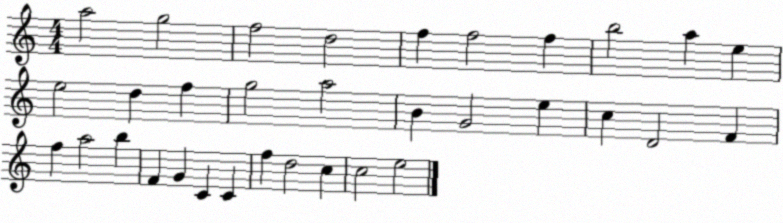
X:1
T:
M:4/4
L:1/8
K:C
a4 g4 | f4 d4 | f2 f4 f2 | b4 a2 e2 |
e4 d2 f2 | g4 a4 | B2 G4 e2 | c2 D4 F2 |
f2 a4 b2 | F2 G2 C2 C2 | f2 d4 c2 | c4 e4 |]